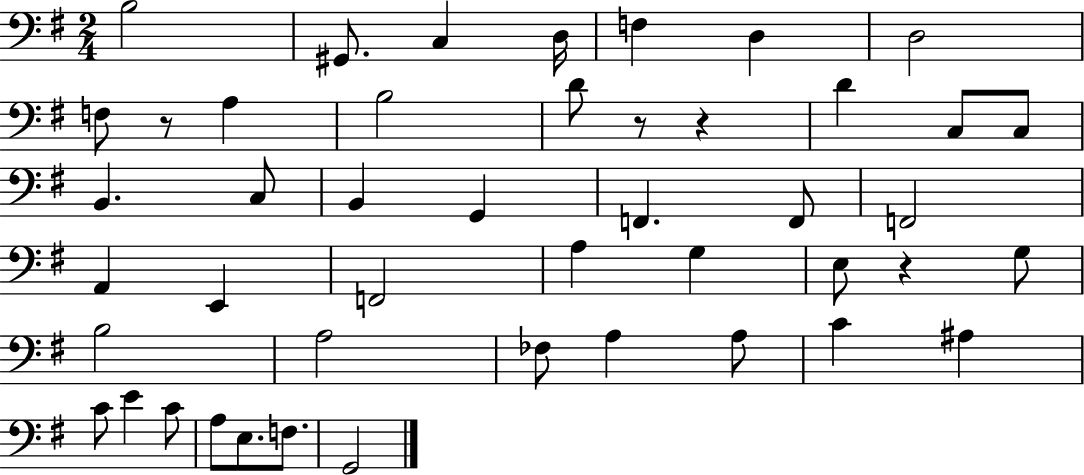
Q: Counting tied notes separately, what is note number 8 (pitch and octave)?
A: F3